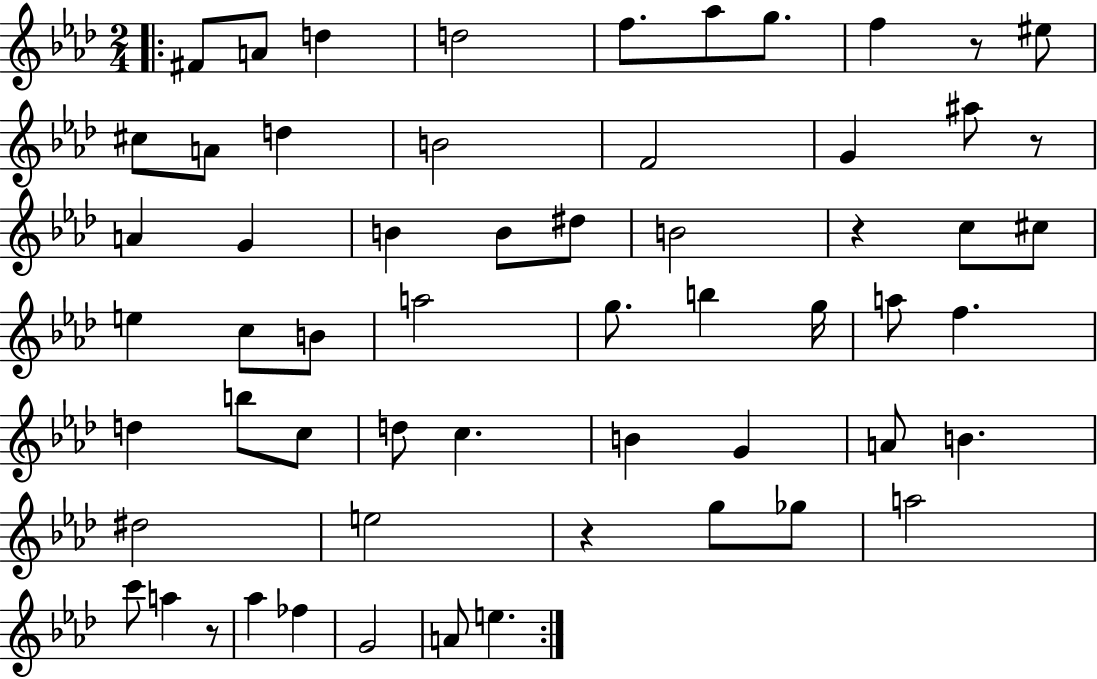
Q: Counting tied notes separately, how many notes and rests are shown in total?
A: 59